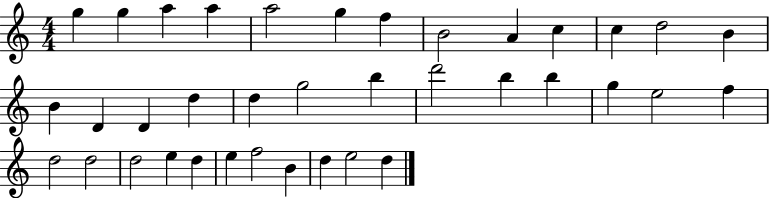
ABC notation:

X:1
T:
M:4/4
L:1/8
K:C
g2 g2 a2 a2 | a4 g2 f2 | B4 A2 c2 | c2 d4 B2 |
B2 D2 D2 d2 | d2 g4 b2 | d'4 b2 b2 | g2 e4 f2 |
d4 d4 | d4 e2 d2 | e2 f4 B2 | d2 e4 d2 |]